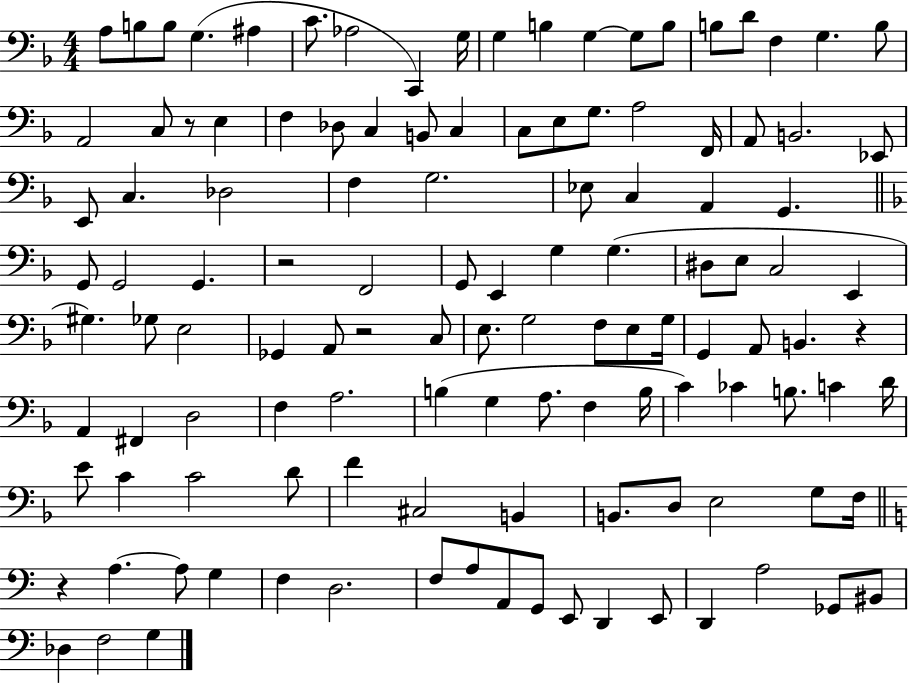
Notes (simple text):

A3/e B3/e B3/e G3/q. A#3/q C4/e. Ab3/h C2/q G3/s G3/q B3/q G3/q G3/e B3/e B3/e D4/e F3/q G3/q. B3/e A2/h C3/e R/e E3/q F3/q Db3/e C3/q B2/e C3/q C3/e E3/e G3/e. A3/h F2/s A2/e B2/h. Eb2/e E2/e C3/q. Db3/h F3/q G3/h. Eb3/e C3/q A2/q G2/q. G2/e G2/h G2/q. R/h F2/h G2/e E2/q G3/q G3/q. D#3/e E3/e C3/h E2/q G#3/q. Gb3/e E3/h Gb2/q A2/e R/h C3/e E3/e. G3/h F3/e E3/e G3/s G2/q A2/e B2/q. R/q A2/q F#2/q D3/h F3/q A3/h. B3/q G3/q A3/e. F3/q B3/s C4/q Cb4/q B3/e. C4/q D4/s E4/e C4/q C4/h D4/e F4/q C#3/h B2/q B2/e. D3/e E3/h G3/e F3/s R/q A3/q. A3/e G3/q F3/q D3/h. F3/e A3/e A2/e G2/e E2/e D2/q E2/e D2/q A3/h Gb2/e B#2/e Db3/q F3/h G3/q